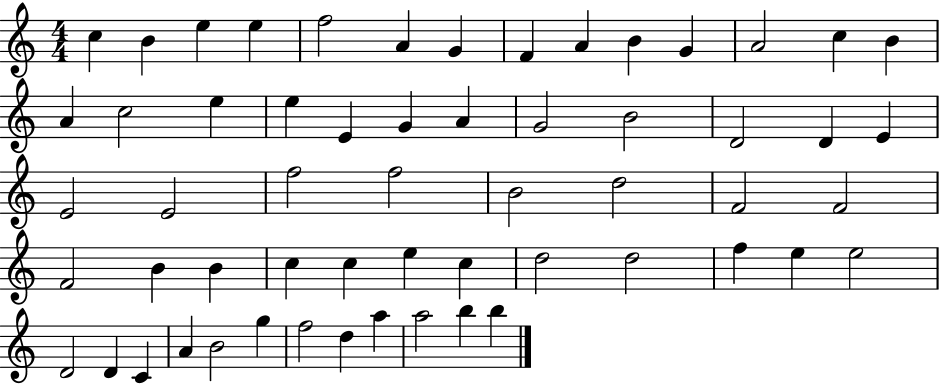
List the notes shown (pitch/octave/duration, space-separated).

C5/q B4/q E5/q E5/q F5/h A4/q G4/q F4/q A4/q B4/q G4/q A4/h C5/q B4/q A4/q C5/h E5/q E5/q E4/q G4/q A4/q G4/h B4/h D4/h D4/q E4/q E4/h E4/h F5/h F5/h B4/h D5/h F4/h F4/h F4/h B4/q B4/q C5/q C5/q E5/q C5/q D5/h D5/h F5/q E5/q E5/h D4/h D4/q C4/q A4/q B4/h G5/q F5/h D5/q A5/q A5/h B5/q B5/q